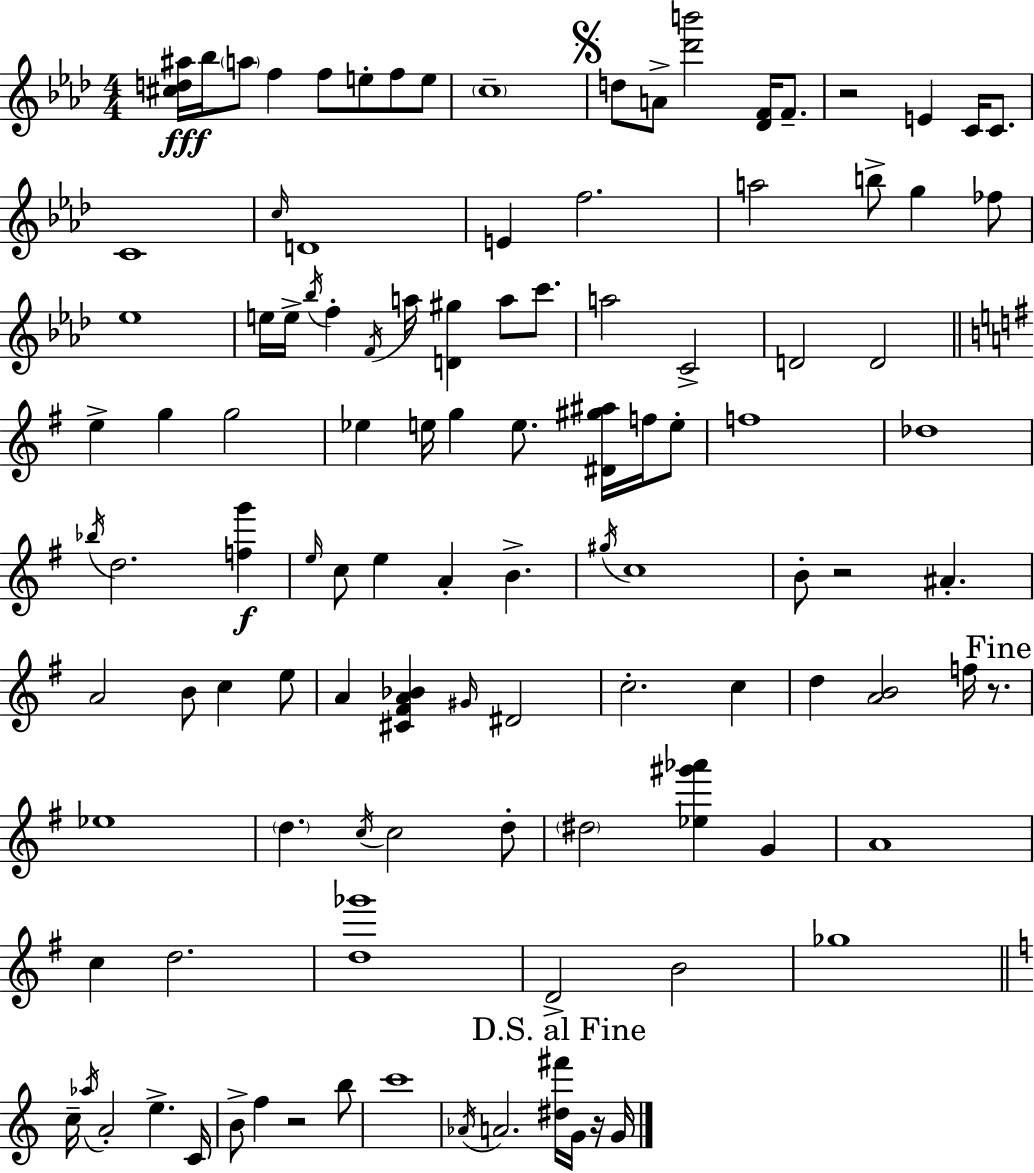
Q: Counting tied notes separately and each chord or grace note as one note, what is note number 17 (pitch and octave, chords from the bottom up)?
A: C4